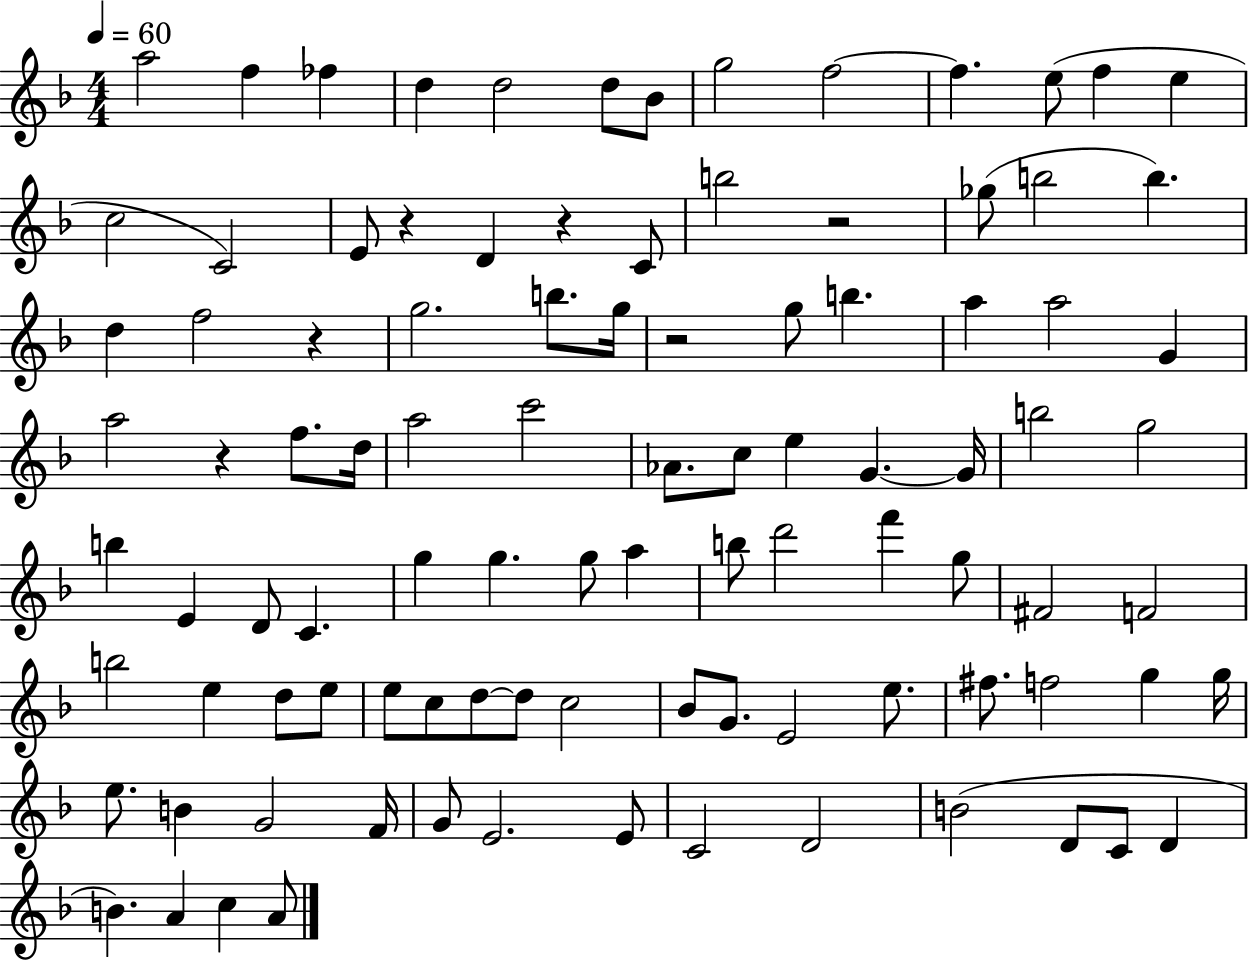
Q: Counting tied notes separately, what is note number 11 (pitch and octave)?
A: E5